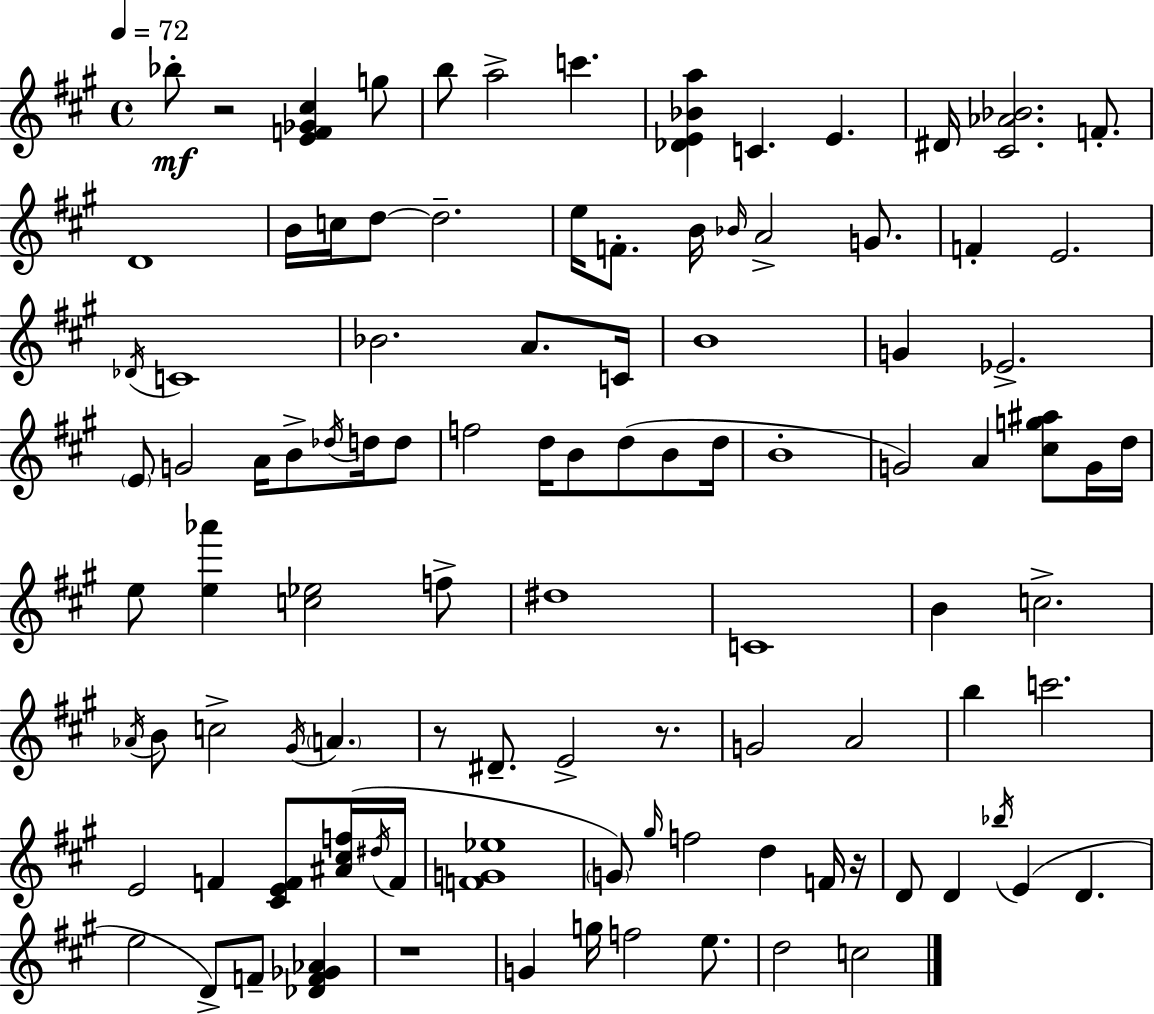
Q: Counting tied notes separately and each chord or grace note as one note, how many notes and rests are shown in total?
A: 103